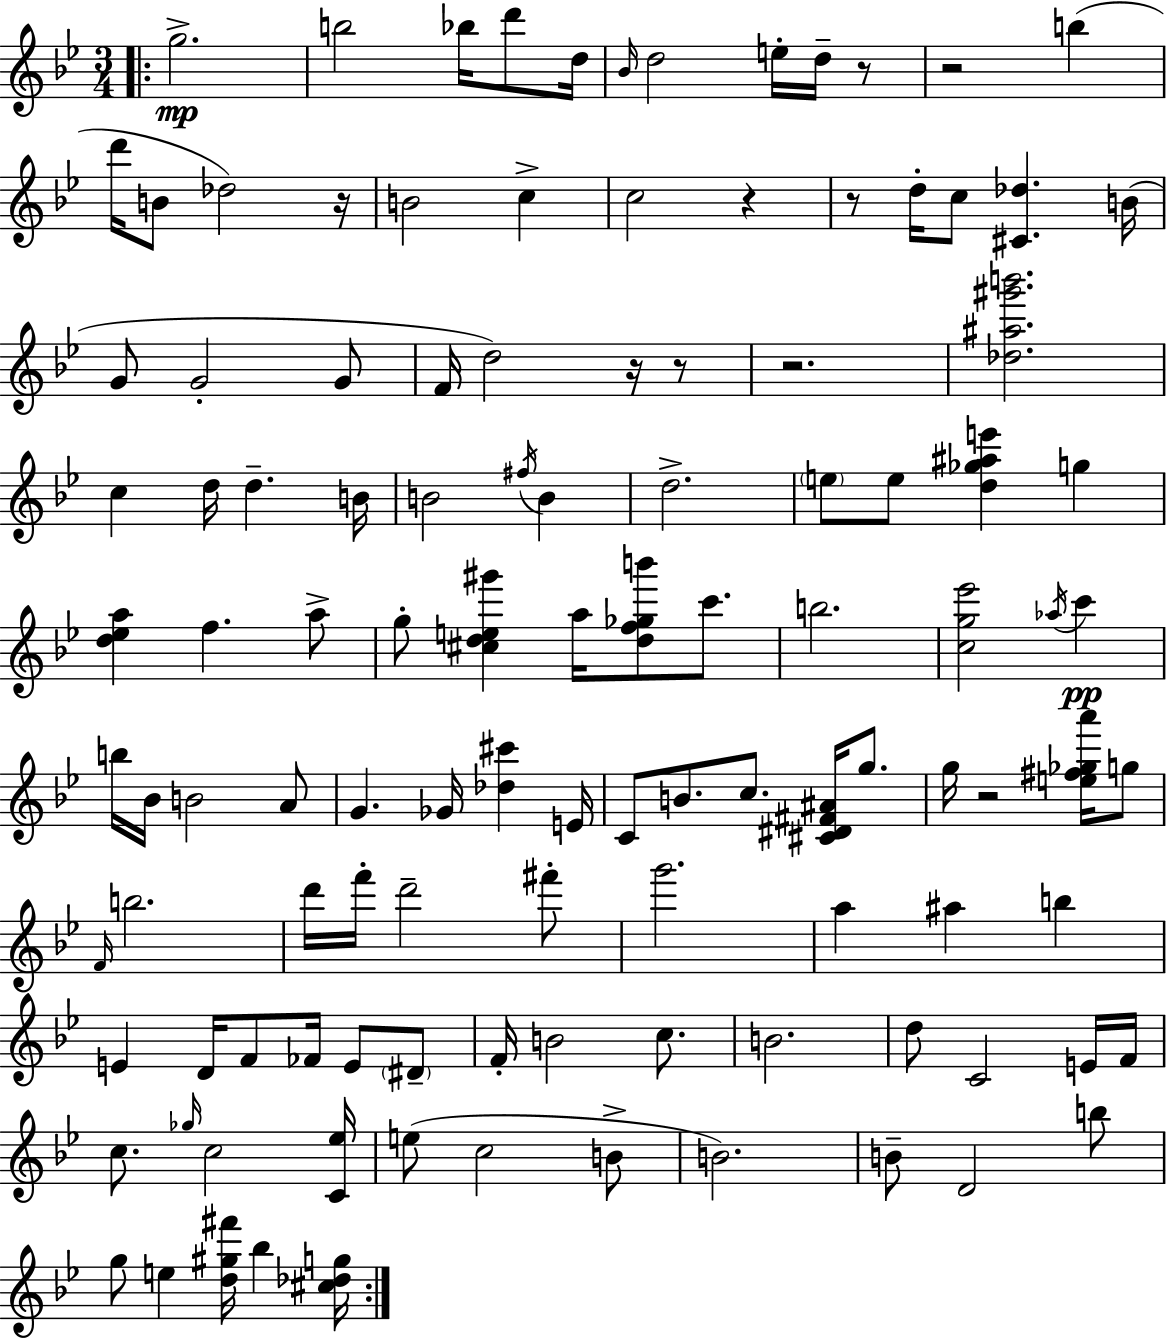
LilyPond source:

{
  \clef treble
  \numericTimeSignature
  \time 3/4
  \key g \minor
  \repeat volta 2 { \bar ".|:" g''2.->\mp | b''2 bes''16 d'''8 d''16 | \grace { bes'16 } d''2 e''16-. d''16-- r8 | r2 b''4( | \break d'''16 b'8 des''2) r16 | b'2 c''4-> | c''2 r4 | r8 d''16-. c''8 <cis' des''>4. b'16( | \break g'8 g'2-. g'8 | f'16 d''2) r16 r8 | r2. | <des'' ais'' gis''' b'''>2. | \break c''4 d''16 d''4.-- b'16 | b'2 \acciaccatura { fis''16 } b'4 | d''2.-> | \parenthesize e''8 e''8 <d'' ges'' ais'' e'''>4 g''4 | \break <d'' ees'' a''>4 f''4. a''8-> | g''8-. <cis'' d'' e'' gis'''>4 a''16 <d'' f'' ges'' b'''>8 c'''8. | b''2. | <c'' g'' ees'''>2 \acciaccatura { aes''16 } c'''4\pp | \break b''16 bes'16 b'2 a'8 | g'4. ges'16 <des'' cis'''>4 e'16 | c'8 b'8. c''8. <cis' dis' fis' ais'>16 g''8. | g''16 r2 <e'' fis'' ges'' a'''>16 g''8 | \break \grace { f'16 } b''2. | d'''16 f'''16-. d'''2-- fis'''8-. | g'''2. | a''4 ais''4 b''4 | \break e'4 d'16 f'8 fes'16 e'8 \parenthesize dis'8-- | f'16-. b'2 c''8. | b'2. | d''8 c'2 e'16 f'16 | \break c''8. \grace { ges''16 } c''2 <c' ees''>16 | e''8( c''2 b'8-> | b'2.) | b'8-- d'2 b''8 | \break g''8 e''4 <d'' gis'' fis'''>16 bes''4 <cis'' des'' g''>16 | }
}